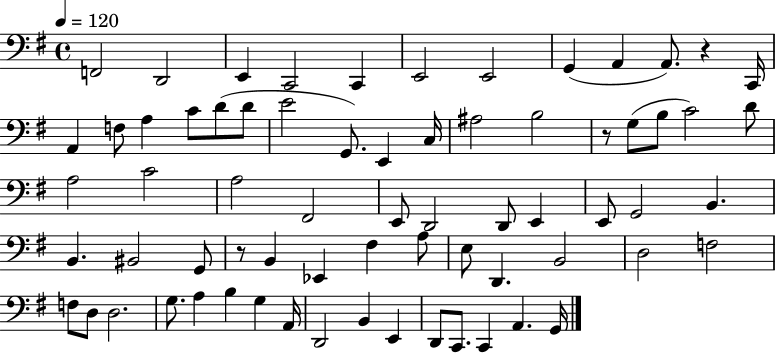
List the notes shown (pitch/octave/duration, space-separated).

F2/h D2/h E2/q C2/h C2/q E2/h E2/h G2/q A2/q A2/e. R/q C2/s A2/q F3/e A3/q C4/e D4/e D4/e E4/h G2/e. E2/q C3/s A#3/h B3/h R/e G3/e B3/e C4/h D4/e A3/h C4/h A3/h F#2/h E2/e D2/h D2/e E2/q E2/e G2/h B2/q. B2/q. B#2/h G2/e R/e B2/q Eb2/q F#3/q A3/e E3/e D2/q. B2/h D3/h F3/h F3/e D3/e D3/h. G3/e. A3/q B3/q G3/q A2/s D2/h B2/q E2/q D2/e C2/e. C2/q A2/q. G2/s